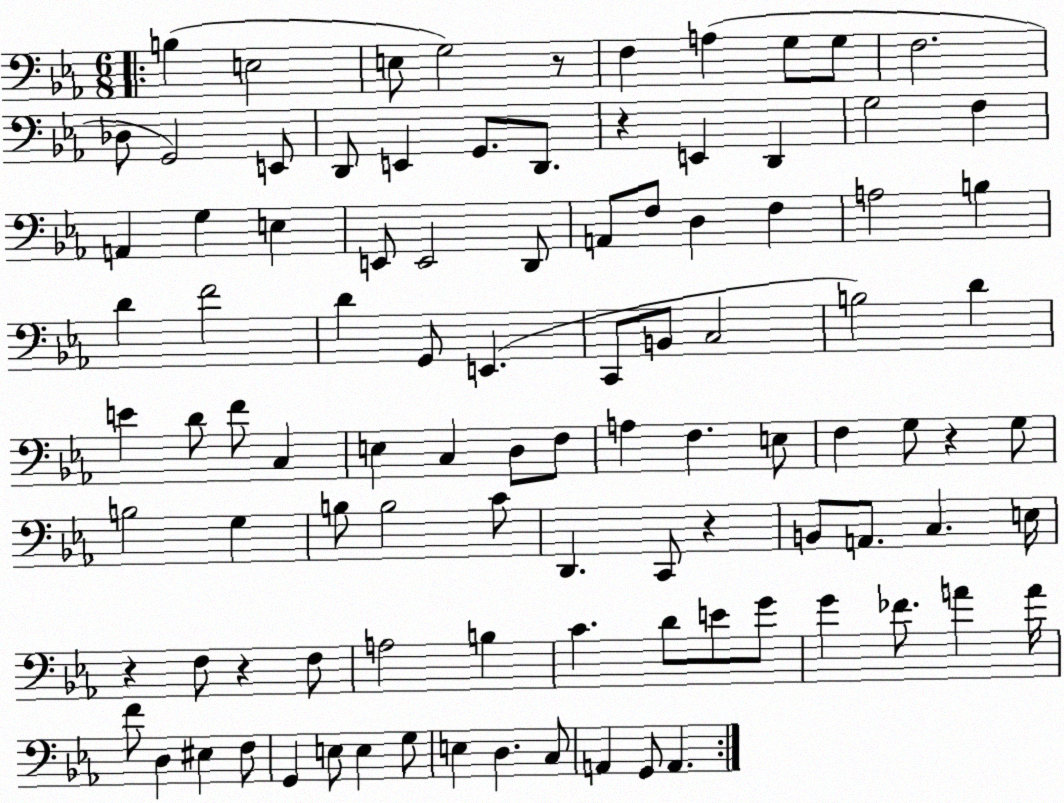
X:1
T:
M:6/8
L:1/8
K:Eb clef=bass
|: (=B,2 =E,4 | =E, G,4) z | F,2 (=A,2 G, G, | F,6 |
_D, G,,4) =E,, | D,, =E,,2 G,,3/2 D,,3/2 | z2 =E,,2 D,,2 | G,4 F,2 |
=A,,2 G,2 =E,2 | =E,, =E,,4 D,, | =A,, F, D,2 F,2 | =A,4 =B,2 |
D2 F4 | D2 G,, (=E,,3 | C,, =B,, C,4 | =B,4) D2 |
=E2 D F C,2 | =E,2 C,2 D, F, | =A,2 F,3 =E, | F,2 G, z2 G, |
=B,4 G,2 | =B, =B,4 C | D,,3 C,, z2 | =B,, =A,,3/2 C,3 =E,/2 |
z2 F, z2 F, | =A,4 =B,2 | C3 D =E G | G2 _F3/2 =A2 =A/2 |
F D,2 ^E,2 F, | G,,2 =E, =E,2 G, | =E,2 D,3 C, | =A,,2 G,, =A,,3 :|